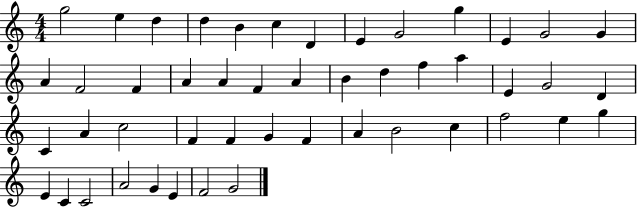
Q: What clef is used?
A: treble